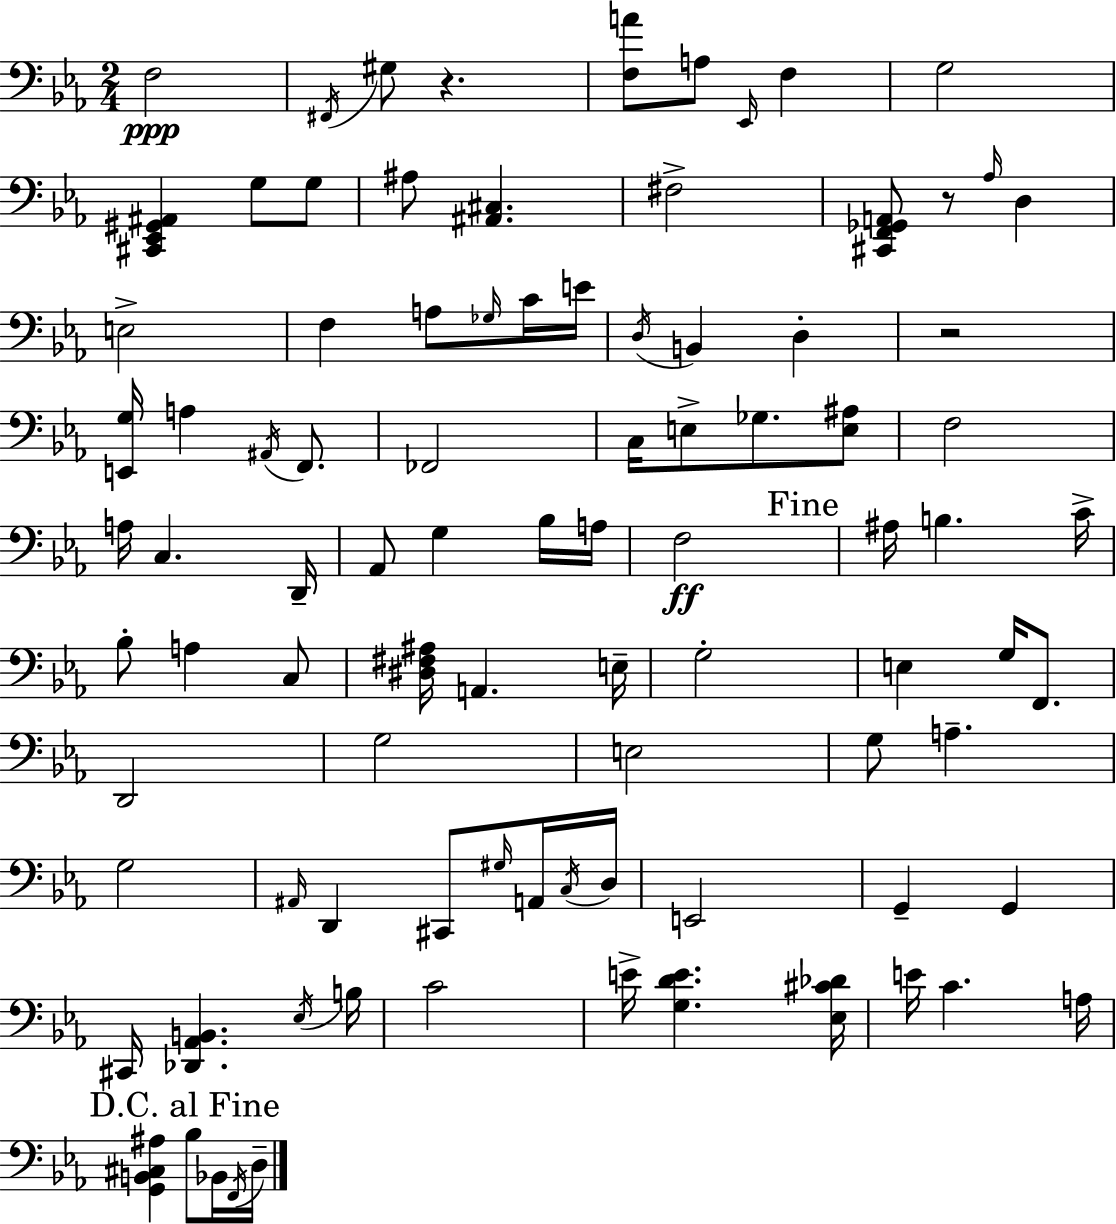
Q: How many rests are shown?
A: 3